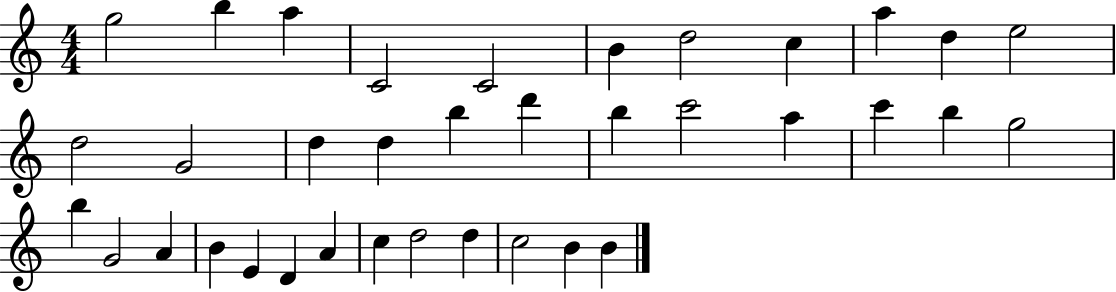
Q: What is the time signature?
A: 4/4